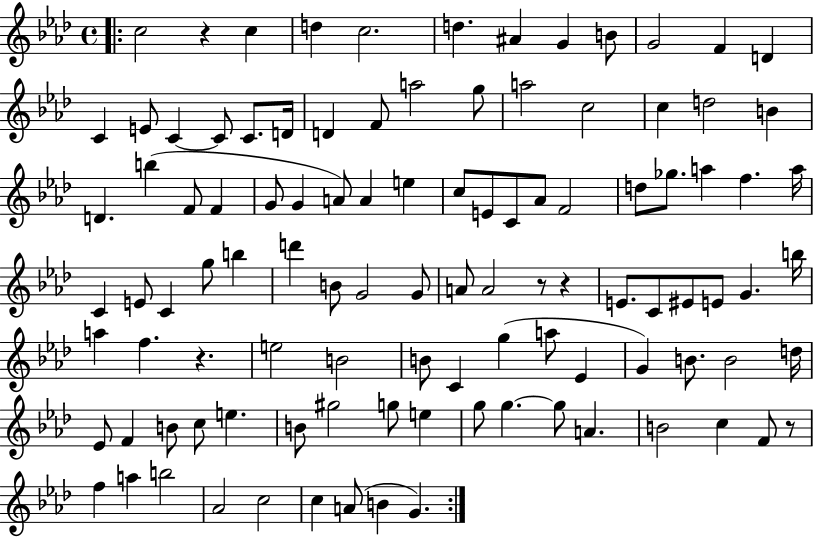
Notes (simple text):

C5/h R/q C5/q D5/q C5/h. D5/q. A#4/q G4/q B4/e G4/h F4/q D4/q C4/q E4/e C4/q C4/e C4/e. D4/s D4/q F4/e A5/h G5/e A5/h C5/h C5/q D5/h B4/q D4/q. B5/q F4/e F4/q G4/e G4/q A4/e A4/q E5/q C5/e E4/e C4/e Ab4/e F4/h D5/e Gb5/e. A5/q F5/q. A5/s C4/q E4/e C4/q G5/e B5/q D6/q B4/e G4/h G4/e A4/e A4/h R/e R/q E4/e. C4/e E#4/e E4/e G4/q. B5/s A5/q F5/q. R/q. E5/h B4/h B4/e C4/q G5/q A5/e Eb4/q G4/q B4/e. B4/h D5/s Eb4/e F4/q B4/e C5/e E5/q. B4/e G#5/h G5/e E5/q G5/e G5/q. G5/e A4/q. B4/h C5/q F4/e R/e F5/q A5/q B5/h Ab4/h C5/h C5/q A4/e B4/q G4/q.